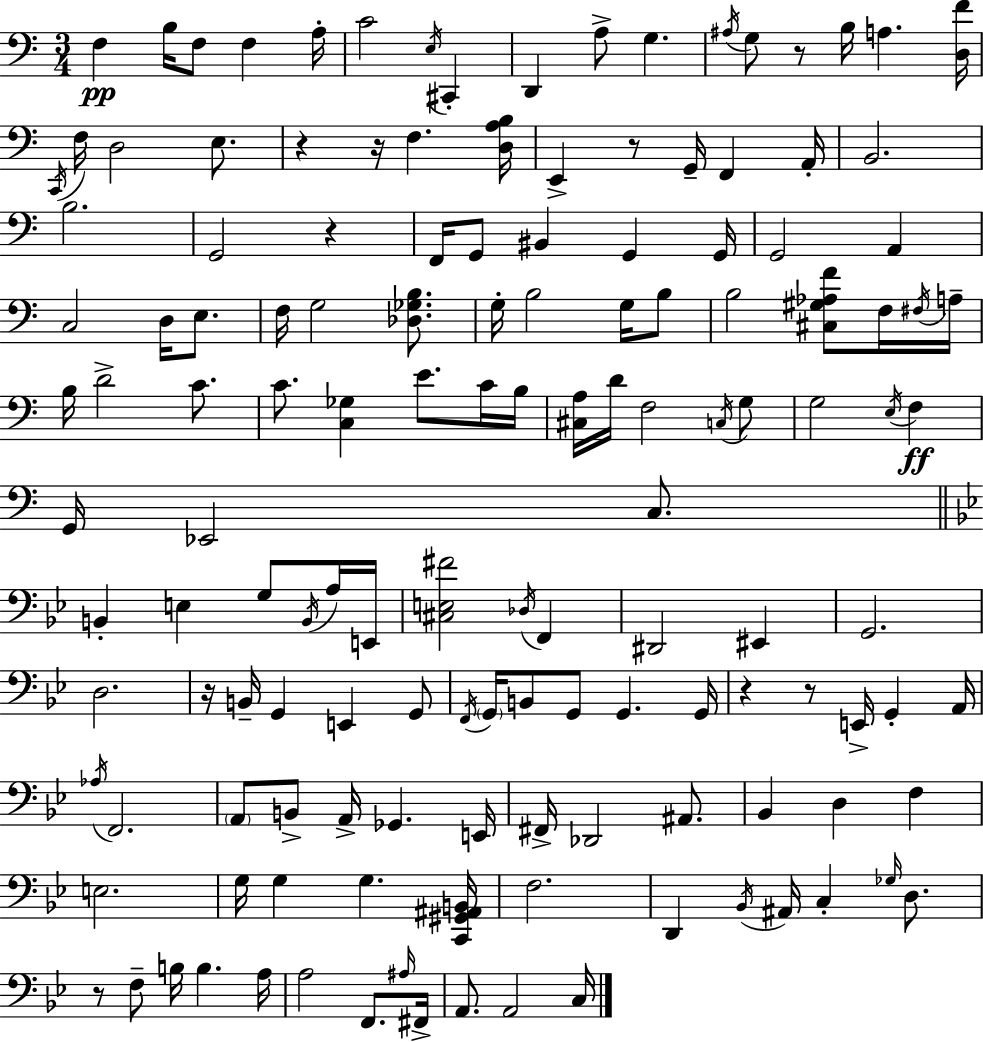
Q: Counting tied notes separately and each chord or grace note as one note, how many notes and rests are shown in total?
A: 141